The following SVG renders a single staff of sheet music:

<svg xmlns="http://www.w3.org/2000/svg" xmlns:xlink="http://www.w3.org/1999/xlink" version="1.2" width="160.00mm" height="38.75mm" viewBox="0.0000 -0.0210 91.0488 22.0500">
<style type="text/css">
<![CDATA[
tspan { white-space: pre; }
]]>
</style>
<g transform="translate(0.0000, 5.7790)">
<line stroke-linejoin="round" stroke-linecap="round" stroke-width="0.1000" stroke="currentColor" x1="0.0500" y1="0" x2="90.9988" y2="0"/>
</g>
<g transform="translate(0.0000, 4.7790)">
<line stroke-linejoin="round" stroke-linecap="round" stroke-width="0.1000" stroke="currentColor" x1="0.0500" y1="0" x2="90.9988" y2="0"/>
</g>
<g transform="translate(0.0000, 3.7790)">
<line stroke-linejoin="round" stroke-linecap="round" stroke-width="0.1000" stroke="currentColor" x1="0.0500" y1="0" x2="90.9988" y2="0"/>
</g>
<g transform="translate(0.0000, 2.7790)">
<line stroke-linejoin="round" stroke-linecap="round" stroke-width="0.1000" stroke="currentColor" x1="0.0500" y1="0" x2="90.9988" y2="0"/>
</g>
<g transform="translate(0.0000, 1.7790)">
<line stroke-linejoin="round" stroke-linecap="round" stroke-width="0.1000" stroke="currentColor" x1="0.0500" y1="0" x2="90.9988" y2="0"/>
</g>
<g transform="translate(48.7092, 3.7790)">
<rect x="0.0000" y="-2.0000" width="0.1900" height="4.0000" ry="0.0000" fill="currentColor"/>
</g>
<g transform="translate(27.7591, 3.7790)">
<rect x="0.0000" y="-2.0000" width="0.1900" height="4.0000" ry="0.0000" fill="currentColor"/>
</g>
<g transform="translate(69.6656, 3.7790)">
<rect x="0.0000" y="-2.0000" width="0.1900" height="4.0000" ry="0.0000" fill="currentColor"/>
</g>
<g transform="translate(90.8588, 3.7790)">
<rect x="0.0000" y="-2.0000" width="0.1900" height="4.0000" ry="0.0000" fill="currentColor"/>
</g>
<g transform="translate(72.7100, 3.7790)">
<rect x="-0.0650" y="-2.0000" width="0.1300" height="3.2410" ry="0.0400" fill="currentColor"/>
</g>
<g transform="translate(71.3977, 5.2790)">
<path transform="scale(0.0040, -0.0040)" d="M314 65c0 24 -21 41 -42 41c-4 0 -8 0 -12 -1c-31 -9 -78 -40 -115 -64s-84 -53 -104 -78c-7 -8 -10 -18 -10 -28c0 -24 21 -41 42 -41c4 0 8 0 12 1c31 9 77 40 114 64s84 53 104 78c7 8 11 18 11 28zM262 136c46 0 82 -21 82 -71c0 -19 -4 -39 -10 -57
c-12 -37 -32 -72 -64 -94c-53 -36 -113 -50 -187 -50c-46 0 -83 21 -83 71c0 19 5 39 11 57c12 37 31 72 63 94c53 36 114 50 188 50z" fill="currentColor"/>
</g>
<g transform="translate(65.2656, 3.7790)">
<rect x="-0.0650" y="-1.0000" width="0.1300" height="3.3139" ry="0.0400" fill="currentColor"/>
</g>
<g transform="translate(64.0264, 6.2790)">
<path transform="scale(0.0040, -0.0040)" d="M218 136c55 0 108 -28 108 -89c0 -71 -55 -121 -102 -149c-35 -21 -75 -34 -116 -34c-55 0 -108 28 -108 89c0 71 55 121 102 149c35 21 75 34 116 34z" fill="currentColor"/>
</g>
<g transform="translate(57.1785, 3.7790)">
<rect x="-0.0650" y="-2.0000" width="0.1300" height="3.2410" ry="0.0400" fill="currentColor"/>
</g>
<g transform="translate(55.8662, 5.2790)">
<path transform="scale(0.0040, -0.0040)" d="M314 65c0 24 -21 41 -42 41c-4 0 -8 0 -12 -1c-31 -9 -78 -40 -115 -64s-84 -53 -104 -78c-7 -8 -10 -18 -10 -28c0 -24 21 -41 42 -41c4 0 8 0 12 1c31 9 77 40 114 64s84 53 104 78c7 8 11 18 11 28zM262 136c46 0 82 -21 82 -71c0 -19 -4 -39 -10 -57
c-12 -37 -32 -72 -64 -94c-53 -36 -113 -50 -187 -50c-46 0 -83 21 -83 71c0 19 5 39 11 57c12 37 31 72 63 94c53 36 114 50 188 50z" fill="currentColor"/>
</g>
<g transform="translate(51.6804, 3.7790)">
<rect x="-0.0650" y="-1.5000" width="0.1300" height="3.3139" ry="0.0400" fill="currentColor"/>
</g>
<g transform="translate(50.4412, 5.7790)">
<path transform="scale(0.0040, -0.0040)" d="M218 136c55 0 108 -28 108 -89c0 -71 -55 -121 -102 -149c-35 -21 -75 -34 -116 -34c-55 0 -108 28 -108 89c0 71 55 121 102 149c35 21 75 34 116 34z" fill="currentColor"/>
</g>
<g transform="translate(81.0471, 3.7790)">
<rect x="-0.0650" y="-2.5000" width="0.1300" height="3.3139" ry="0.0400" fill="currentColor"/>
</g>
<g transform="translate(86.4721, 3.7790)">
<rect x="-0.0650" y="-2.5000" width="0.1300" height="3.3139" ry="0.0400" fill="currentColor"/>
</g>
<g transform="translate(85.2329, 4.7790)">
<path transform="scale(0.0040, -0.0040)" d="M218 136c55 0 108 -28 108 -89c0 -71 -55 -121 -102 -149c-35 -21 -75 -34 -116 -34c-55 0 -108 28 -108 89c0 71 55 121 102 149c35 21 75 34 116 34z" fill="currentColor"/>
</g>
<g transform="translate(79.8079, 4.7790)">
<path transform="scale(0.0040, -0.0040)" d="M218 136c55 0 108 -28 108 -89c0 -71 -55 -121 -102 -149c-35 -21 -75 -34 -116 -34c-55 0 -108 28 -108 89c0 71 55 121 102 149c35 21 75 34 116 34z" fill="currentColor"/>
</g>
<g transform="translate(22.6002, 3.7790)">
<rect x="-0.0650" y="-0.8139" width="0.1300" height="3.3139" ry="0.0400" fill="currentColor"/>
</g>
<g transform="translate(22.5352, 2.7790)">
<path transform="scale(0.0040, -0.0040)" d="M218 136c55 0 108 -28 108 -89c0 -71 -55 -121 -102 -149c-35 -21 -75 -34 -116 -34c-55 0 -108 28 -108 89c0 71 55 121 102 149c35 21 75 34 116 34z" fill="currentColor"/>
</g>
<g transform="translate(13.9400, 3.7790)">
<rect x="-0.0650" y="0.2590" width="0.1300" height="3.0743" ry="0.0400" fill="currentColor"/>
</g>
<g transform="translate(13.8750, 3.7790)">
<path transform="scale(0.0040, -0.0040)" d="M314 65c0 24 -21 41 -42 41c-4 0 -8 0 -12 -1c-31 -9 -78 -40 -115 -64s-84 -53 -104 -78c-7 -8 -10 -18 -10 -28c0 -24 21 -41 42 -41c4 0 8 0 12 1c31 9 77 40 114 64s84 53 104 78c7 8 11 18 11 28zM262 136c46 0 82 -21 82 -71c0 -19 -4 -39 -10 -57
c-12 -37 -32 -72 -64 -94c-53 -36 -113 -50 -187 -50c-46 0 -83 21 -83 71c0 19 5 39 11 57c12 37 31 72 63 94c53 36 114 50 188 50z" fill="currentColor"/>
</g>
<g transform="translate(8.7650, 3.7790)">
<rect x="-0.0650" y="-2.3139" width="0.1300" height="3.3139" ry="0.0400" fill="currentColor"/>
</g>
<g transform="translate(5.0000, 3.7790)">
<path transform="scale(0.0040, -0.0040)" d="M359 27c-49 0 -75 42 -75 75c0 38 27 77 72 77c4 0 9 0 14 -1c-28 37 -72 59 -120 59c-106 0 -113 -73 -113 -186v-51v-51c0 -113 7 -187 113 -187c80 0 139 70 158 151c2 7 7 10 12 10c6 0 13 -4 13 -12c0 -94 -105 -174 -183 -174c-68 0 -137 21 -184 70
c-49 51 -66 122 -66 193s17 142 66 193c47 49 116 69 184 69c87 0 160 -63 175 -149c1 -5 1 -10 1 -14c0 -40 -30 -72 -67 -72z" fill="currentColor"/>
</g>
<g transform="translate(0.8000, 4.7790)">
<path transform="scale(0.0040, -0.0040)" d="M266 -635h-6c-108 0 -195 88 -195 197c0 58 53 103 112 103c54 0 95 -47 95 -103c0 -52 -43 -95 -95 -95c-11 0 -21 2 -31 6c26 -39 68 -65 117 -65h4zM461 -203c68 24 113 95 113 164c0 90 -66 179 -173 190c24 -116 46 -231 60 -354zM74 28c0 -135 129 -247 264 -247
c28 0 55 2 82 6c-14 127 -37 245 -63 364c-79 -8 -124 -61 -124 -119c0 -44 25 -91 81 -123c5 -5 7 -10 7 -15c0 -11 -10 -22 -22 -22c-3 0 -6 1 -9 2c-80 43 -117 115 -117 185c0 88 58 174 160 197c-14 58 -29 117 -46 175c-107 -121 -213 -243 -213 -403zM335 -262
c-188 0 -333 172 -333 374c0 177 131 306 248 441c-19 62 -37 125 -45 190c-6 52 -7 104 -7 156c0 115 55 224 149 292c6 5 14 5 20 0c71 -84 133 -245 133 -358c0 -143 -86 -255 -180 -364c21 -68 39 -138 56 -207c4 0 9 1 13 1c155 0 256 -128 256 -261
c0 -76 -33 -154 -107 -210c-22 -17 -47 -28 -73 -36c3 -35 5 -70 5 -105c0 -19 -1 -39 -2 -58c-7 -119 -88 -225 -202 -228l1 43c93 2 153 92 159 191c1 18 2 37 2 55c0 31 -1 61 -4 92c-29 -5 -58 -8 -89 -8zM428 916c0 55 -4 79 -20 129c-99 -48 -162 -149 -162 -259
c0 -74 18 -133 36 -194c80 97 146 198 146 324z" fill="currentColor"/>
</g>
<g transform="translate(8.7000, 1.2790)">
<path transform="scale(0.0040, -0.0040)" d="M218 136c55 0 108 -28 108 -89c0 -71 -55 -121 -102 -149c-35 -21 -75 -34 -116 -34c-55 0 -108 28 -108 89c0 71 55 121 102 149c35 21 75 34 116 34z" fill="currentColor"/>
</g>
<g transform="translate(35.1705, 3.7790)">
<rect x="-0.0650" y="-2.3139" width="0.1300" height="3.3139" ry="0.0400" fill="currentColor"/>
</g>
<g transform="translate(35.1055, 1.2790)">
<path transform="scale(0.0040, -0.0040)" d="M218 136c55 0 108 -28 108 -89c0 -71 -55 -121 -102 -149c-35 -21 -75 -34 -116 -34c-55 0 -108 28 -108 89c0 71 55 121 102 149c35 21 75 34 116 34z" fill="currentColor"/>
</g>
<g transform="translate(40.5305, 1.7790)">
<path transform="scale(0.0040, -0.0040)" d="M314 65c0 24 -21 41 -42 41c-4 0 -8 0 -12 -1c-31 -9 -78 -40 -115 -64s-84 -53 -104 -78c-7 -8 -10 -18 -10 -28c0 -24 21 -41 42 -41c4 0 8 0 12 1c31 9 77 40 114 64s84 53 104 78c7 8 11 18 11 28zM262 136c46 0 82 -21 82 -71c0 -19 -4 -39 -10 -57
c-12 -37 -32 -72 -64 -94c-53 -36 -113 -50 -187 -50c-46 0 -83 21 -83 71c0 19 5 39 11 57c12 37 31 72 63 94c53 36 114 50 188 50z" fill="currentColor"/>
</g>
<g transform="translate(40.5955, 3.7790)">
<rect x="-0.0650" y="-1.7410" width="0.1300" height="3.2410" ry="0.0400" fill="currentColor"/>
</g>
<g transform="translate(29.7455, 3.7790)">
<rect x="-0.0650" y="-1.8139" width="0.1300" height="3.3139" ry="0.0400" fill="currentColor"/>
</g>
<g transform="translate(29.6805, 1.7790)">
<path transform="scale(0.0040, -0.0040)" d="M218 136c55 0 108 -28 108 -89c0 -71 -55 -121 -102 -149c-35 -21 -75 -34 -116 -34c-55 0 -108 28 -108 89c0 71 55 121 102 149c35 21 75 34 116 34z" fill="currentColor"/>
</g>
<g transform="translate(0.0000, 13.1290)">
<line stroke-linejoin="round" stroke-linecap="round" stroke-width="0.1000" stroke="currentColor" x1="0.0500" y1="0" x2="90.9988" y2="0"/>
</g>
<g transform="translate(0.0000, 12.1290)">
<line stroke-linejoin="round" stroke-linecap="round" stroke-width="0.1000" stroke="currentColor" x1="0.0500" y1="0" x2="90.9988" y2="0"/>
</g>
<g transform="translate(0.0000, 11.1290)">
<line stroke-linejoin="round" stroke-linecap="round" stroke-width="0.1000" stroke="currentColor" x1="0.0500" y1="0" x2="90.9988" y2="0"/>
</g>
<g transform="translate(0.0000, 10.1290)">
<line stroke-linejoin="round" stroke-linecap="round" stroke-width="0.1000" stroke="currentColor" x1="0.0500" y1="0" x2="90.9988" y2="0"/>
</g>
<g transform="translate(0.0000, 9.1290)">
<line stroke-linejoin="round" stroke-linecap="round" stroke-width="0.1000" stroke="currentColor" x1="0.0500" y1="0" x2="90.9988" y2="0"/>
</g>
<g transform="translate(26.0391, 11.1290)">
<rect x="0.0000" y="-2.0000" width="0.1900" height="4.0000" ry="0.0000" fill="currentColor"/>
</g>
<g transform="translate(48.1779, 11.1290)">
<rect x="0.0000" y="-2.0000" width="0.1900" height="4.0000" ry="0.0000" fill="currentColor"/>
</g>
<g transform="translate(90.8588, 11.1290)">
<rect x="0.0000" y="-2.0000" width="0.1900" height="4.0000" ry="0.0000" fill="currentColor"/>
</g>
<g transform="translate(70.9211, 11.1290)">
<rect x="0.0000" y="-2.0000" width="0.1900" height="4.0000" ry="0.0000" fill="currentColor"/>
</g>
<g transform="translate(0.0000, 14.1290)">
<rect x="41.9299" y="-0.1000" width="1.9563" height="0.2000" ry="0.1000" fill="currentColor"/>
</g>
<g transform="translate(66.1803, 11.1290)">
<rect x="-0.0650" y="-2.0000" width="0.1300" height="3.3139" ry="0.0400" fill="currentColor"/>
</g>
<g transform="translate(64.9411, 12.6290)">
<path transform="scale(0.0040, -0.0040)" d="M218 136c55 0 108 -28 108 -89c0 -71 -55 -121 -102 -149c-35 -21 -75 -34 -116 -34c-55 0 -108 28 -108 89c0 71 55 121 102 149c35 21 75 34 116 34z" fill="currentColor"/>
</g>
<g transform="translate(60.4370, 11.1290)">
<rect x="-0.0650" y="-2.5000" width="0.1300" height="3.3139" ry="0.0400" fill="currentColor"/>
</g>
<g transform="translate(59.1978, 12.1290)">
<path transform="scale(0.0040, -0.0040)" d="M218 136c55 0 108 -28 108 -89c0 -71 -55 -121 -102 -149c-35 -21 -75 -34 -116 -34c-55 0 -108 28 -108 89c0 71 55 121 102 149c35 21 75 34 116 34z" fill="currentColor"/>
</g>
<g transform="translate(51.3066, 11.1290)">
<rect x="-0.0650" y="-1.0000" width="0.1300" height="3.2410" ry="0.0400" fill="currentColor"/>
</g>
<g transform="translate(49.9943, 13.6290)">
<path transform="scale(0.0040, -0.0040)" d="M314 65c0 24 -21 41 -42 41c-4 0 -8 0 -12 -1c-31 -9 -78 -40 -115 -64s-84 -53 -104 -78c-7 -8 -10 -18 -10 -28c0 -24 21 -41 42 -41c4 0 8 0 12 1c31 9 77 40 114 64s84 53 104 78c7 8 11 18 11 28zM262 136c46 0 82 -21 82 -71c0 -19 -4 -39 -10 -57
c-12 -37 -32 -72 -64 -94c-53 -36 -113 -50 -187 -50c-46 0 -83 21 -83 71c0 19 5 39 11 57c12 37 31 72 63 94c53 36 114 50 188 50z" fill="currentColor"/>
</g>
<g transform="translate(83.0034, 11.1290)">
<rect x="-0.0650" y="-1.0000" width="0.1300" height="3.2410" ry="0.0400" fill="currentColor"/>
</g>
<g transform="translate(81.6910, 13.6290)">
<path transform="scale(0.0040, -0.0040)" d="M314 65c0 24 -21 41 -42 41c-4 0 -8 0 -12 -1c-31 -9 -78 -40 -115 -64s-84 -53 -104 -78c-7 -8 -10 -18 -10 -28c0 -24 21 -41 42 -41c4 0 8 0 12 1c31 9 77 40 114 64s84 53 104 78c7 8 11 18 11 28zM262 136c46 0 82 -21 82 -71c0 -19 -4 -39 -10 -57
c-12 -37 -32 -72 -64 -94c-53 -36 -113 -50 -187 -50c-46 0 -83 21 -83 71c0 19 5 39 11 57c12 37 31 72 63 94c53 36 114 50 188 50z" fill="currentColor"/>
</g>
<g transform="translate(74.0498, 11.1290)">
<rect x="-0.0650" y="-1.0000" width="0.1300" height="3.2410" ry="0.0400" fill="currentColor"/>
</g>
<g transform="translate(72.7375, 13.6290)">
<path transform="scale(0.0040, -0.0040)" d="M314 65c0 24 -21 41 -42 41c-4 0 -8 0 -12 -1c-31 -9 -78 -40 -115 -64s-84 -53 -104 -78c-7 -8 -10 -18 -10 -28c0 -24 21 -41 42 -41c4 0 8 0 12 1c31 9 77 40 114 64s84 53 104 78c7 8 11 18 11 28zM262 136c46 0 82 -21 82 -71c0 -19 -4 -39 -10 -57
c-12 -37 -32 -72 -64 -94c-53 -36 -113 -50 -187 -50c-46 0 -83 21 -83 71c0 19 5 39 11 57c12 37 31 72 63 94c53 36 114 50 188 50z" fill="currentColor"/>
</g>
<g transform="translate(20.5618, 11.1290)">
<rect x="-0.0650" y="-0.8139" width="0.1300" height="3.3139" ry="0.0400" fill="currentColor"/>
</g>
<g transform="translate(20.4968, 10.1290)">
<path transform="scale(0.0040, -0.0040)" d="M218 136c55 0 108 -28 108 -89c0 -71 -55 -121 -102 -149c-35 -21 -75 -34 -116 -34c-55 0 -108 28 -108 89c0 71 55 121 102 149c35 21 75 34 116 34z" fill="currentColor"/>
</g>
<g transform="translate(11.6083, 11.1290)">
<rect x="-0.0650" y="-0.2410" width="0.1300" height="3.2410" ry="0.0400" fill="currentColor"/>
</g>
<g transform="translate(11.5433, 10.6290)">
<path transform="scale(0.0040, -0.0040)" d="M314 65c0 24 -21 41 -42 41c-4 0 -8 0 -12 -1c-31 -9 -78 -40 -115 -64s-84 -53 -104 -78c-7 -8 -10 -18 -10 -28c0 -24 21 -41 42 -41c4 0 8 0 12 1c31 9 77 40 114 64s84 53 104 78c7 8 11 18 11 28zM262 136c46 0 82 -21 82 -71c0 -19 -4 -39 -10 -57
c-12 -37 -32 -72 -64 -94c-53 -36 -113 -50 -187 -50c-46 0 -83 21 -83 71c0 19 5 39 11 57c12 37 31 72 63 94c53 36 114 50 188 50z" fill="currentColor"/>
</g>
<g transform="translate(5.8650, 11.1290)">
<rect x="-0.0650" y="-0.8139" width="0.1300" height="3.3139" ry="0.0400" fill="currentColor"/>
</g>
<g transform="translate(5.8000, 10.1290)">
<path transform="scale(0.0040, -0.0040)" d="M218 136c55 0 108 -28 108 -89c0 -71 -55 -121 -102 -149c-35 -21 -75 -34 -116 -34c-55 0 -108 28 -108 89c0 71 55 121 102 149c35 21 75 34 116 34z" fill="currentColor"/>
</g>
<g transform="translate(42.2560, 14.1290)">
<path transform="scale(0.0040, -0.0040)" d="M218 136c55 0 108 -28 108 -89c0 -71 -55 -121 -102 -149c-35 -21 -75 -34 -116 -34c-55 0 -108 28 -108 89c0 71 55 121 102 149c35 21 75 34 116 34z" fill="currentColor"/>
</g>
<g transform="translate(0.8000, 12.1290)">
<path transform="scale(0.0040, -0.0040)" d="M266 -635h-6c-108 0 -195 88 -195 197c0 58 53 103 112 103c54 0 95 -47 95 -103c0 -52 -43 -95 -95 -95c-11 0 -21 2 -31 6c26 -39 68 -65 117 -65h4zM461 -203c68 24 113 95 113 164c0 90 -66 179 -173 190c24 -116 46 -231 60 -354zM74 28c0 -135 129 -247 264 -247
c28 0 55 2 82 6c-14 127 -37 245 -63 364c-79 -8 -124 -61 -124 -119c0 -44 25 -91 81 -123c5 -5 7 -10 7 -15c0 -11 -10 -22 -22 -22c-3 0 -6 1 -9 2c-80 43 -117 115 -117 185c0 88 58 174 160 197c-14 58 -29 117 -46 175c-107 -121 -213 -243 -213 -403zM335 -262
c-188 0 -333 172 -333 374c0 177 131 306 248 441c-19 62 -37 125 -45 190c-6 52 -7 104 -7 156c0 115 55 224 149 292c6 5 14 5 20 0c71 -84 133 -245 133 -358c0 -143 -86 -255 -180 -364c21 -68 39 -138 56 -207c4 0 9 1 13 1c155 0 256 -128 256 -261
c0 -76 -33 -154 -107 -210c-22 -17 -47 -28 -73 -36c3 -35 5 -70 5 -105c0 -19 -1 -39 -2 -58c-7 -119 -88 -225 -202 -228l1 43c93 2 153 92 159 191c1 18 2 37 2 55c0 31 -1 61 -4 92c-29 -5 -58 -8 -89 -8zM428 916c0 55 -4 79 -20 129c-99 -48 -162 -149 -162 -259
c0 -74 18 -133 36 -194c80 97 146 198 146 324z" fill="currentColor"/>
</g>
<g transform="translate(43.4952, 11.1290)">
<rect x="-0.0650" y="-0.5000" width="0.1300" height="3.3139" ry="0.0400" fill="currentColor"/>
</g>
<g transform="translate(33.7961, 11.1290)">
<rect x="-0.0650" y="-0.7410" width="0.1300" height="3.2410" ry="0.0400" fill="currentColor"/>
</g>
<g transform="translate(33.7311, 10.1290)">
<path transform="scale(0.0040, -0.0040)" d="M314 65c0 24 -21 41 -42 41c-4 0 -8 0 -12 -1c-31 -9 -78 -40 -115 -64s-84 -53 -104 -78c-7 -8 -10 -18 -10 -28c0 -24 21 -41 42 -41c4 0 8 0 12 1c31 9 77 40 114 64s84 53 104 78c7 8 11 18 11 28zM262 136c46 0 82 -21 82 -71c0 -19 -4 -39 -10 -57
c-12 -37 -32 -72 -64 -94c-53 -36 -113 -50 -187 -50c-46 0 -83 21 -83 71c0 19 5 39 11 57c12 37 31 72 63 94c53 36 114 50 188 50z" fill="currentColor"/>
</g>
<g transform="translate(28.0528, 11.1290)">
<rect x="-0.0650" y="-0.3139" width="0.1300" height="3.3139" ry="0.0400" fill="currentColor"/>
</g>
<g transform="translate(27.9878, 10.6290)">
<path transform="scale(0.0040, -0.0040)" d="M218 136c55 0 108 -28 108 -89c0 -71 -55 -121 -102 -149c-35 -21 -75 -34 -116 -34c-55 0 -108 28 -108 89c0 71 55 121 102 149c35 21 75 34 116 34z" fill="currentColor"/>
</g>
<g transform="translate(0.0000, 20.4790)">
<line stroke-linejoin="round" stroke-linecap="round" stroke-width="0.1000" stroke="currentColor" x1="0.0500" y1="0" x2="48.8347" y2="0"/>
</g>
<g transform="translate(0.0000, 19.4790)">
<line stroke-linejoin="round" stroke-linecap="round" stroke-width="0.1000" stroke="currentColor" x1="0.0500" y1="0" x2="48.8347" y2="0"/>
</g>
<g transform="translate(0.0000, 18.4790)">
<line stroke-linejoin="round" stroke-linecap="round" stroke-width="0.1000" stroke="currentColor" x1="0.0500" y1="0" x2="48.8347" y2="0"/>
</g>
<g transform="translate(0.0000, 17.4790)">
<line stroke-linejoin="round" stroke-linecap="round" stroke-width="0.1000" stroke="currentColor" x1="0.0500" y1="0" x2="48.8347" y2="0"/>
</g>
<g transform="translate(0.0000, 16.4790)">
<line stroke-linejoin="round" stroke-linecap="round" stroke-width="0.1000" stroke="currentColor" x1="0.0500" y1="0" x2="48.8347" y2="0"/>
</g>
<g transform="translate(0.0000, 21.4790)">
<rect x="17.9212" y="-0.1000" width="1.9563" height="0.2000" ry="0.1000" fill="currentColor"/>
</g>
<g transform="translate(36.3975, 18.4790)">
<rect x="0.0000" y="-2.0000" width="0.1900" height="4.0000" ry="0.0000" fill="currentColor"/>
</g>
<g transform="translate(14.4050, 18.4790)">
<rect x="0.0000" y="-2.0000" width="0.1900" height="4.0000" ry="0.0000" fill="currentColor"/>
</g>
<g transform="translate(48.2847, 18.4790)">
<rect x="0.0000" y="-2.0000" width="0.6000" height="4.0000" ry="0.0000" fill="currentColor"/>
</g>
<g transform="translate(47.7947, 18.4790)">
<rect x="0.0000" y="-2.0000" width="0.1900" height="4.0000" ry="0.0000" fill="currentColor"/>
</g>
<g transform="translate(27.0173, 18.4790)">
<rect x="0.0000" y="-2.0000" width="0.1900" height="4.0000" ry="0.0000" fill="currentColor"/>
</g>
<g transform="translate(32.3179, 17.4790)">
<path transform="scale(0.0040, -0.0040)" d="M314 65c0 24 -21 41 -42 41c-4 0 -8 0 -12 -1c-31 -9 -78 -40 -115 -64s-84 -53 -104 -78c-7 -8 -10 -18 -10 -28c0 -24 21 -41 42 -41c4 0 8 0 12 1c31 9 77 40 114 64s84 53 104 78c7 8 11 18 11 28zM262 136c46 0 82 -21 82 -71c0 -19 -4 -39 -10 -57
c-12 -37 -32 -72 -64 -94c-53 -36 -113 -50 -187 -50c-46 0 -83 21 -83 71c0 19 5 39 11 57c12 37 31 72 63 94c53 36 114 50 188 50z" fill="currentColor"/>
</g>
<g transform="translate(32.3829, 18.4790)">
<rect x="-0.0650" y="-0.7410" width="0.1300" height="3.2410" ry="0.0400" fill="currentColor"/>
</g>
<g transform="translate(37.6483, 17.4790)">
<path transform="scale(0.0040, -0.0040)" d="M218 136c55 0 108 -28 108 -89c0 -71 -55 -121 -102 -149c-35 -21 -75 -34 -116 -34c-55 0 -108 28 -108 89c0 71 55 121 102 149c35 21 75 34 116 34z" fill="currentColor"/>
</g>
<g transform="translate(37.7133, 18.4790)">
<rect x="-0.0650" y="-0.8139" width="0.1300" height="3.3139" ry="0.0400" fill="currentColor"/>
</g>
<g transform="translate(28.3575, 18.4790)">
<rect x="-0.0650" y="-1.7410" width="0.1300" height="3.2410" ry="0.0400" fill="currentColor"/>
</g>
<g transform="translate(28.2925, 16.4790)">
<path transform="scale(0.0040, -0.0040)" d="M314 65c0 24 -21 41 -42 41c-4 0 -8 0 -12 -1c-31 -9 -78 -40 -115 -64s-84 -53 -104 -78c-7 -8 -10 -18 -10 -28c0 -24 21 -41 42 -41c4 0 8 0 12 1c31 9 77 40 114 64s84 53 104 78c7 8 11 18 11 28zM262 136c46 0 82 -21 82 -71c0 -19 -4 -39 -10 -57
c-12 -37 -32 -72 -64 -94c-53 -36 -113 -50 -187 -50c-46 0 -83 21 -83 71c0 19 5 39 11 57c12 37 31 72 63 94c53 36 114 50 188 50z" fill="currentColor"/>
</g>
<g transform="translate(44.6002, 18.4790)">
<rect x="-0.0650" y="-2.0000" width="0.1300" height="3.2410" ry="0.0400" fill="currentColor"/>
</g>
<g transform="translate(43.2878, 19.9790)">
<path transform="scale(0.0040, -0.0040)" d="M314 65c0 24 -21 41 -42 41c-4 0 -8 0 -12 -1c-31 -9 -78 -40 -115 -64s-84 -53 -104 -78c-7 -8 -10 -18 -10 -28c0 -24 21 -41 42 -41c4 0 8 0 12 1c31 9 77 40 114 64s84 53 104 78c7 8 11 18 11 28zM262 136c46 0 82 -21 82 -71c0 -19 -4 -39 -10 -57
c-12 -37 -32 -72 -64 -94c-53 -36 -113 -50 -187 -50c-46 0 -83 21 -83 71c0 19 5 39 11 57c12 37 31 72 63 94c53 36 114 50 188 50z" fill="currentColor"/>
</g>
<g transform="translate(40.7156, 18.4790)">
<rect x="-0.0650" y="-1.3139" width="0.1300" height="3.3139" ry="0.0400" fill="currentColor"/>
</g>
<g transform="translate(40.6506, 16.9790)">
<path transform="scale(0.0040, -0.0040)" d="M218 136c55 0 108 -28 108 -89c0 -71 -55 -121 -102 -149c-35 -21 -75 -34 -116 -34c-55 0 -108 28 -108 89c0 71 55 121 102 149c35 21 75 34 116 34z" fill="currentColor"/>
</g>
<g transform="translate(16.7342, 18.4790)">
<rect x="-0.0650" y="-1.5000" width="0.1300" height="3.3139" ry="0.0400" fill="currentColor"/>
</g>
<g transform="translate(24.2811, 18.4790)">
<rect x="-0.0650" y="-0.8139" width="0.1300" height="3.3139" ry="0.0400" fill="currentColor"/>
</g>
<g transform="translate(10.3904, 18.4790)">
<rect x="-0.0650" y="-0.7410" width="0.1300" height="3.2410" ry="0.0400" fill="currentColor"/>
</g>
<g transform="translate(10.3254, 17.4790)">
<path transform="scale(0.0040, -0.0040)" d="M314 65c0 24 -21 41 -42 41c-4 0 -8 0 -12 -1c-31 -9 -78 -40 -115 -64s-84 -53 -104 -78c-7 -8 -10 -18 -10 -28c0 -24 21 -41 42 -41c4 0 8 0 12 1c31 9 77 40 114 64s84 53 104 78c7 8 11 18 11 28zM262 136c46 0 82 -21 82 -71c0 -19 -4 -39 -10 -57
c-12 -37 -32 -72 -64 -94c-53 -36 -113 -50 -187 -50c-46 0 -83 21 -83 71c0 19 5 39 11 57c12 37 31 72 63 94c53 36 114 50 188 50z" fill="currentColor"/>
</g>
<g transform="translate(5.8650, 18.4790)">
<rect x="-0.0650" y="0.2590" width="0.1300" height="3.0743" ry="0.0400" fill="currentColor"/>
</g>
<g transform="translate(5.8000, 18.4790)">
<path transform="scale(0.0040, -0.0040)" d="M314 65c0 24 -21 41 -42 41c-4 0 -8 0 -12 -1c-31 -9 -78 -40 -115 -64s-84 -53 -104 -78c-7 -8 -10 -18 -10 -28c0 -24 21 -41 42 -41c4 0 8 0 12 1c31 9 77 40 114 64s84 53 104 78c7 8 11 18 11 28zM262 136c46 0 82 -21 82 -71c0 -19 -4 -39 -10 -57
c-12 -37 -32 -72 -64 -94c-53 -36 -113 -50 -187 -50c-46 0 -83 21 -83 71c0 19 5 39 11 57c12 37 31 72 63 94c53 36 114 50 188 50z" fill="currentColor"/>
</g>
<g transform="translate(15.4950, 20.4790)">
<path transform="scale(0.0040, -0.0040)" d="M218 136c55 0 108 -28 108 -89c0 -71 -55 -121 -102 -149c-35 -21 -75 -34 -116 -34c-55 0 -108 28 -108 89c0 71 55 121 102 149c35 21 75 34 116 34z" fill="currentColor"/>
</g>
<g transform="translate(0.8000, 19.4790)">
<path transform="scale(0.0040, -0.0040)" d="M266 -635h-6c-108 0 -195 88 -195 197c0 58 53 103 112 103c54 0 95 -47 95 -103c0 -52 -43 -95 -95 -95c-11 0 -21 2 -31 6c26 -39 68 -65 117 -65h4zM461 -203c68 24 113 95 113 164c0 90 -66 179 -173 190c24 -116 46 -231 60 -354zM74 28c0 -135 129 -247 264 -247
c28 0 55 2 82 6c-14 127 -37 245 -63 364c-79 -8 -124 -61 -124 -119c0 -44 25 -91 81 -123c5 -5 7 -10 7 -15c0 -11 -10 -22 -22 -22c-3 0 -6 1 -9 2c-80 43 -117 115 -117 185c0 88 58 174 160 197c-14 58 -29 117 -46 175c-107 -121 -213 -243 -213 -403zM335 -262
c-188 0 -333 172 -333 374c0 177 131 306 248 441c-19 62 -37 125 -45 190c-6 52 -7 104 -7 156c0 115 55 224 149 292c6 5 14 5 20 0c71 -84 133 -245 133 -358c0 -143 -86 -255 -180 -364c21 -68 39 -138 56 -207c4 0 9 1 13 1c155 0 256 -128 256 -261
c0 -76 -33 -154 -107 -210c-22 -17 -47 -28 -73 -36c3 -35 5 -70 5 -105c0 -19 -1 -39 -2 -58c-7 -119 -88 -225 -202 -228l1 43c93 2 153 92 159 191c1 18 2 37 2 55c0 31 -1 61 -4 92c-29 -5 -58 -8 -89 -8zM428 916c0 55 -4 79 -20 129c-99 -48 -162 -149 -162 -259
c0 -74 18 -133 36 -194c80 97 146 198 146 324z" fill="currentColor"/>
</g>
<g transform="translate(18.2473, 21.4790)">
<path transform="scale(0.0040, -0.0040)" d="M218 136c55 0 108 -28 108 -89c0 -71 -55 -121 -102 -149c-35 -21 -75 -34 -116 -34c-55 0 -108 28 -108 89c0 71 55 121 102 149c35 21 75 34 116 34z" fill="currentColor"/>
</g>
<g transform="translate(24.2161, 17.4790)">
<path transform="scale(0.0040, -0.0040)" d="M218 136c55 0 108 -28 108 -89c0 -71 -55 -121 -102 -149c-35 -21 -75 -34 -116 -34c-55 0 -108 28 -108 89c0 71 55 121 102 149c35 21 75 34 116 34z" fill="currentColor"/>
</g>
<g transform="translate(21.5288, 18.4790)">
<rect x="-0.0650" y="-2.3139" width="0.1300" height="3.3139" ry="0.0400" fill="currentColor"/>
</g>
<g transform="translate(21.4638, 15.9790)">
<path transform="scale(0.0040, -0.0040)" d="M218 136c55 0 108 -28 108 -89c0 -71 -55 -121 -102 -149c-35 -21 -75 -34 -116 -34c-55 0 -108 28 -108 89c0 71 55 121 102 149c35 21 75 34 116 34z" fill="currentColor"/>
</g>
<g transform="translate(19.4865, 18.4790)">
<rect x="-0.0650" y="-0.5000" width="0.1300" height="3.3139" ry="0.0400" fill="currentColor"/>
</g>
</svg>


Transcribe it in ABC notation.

X:1
T:
M:C
L:1/8
K:C
g2 B4 d2 | f2 g2 f4 | E2 F4 D2 | F4 G2 G2 |
d2 c4 d2 | c2 d4 C2 | D4 G2 F2 | D4 D4 |
B4 d4 | E2 C2 g2 d2 | f4 d4 | d2 e2 F4 |]